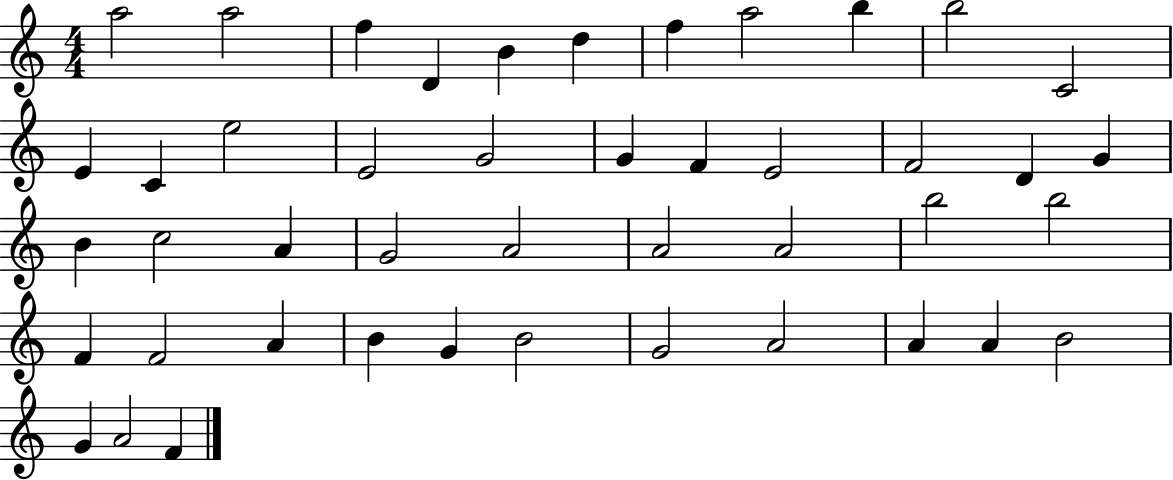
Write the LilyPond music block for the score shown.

{
  \clef treble
  \numericTimeSignature
  \time 4/4
  \key c \major
  a''2 a''2 | f''4 d'4 b'4 d''4 | f''4 a''2 b''4 | b''2 c'2 | \break e'4 c'4 e''2 | e'2 g'2 | g'4 f'4 e'2 | f'2 d'4 g'4 | \break b'4 c''2 a'4 | g'2 a'2 | a'2 a'2 | b''2 b''2 | \break f'4 f'2 a'4 | b'4 g'4 b'2 | g'2 a'2 | a'4 a'4 b'2 | \break g'4 a'2 f'4 | \bar "|."
}